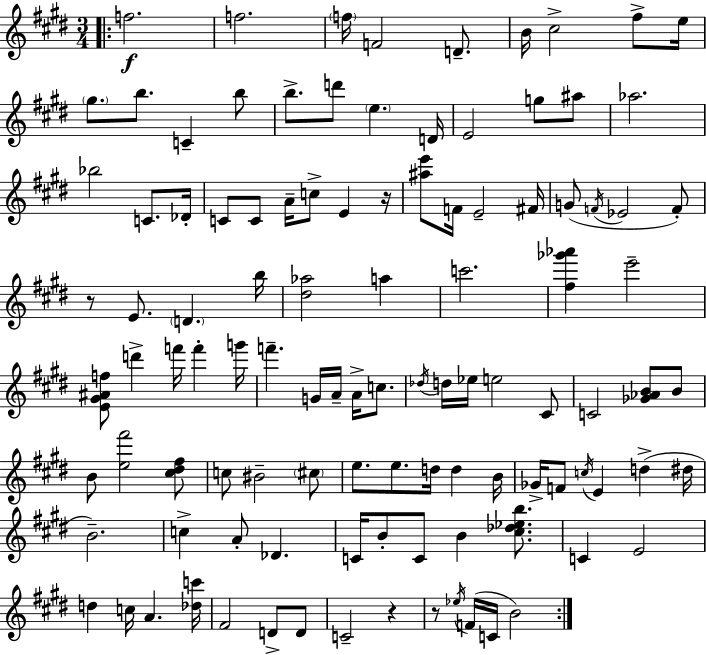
F5/h. F5/h. F5/s F4/h D4/e. B4/s C#5/h F#5/e E5/s G#5/e. B5/e. C4/q B5/e B5/e. D6/e E5/q. D4/s E4/h G5/e A#5/e Ab5/h. Bb5/h C4/e. Db4/s C4/e C4/e A4/s C5/e E4/q R/s [A#5,E6]/e F4/s E4/h F#4/s G4/e {F4/s} Eb4/h F4/e R/e E4/e. D4/q. B5/s [D#5,Ab5]/h A5/q C6/h. [F#5,Gb6,Ab6]/q E6/h [E4,G#4,A#4,F5]/e D6/q F6/s F6/q G6/s F6/q. G4/s A4/s A4/s C5/e. {Db5/s} D5/s Eb5/s E5/h C#4/e C4/h [Gb4,Ab4,B4]/e B4/e B4/e [E5,F#6]/h [C#5,D#5,F#5]/e C5/e B#4/h C#5/e E5/e. E5/e. D5/s D5/q B4/s Gb4/s F4/e {C5/s} E4/q D5/q D#5/s B4/h. C5/q A4/e Db4/q. C4/s B4/e C4/e B4/q [C#5,Db5,Eb5,B5]/e. C4/q E4/h D5/q C5/s A4/q. [Db5,C6]/s F#4/h D4/e D4/e C4/h R/q R/e {Eb5/s} F4/s C4/s B4/h